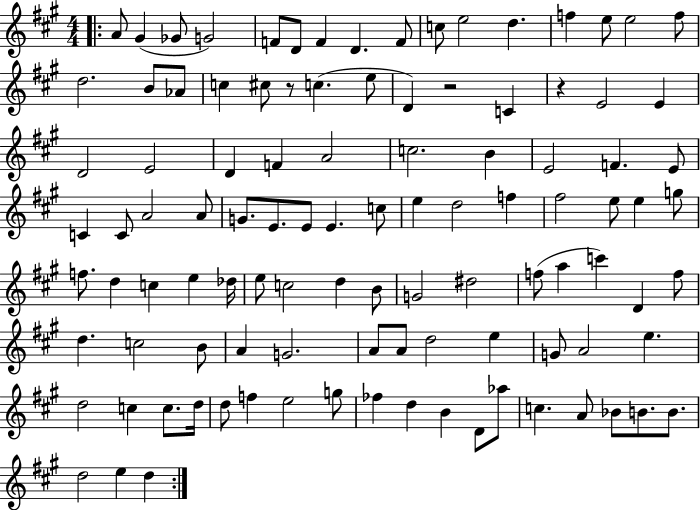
A4/e G#4/q Gb4/e G4/h F4/e D4/e F4/q D4/q. F4/e C5/e E5/h D5/q. F5/q E5/e E5/h F5/e D5/h. B4/e Ab4/e C5/q C#5/e R/e C5/q. E5/e D4/q R/h C4/q R/q E4/h E4/q D4/h E4/h D4/q F4/q A4/h C5/h. B4/q E4/h F4/q. E4/e C4/q C4/e A4/h A4/e G4/e. E4/e. E4/e E4/q. C5/e E5/q D5/h F5/q F#5/h E5/e E5/q G5/e F5/e. D5/q C5/q E5/q Db5/s E5/e C5/h D5/q B4/e G4/h D#5/h F5/e A5/q C6/q D4/q F5/e D5/q. C5/h B4/e A4/q G4/h. A4/e A4/e D5/h E5/q G4/e A4/h E5/q. D5/h C5/q C5/e. D5/s D5/e F5/q E5/h G5/e Fb5/q D5/q B4/q D4/e Ab5/e C5/q. A4/e Bb4/e B4/e. B4/e. D5/h E5/q D5/q